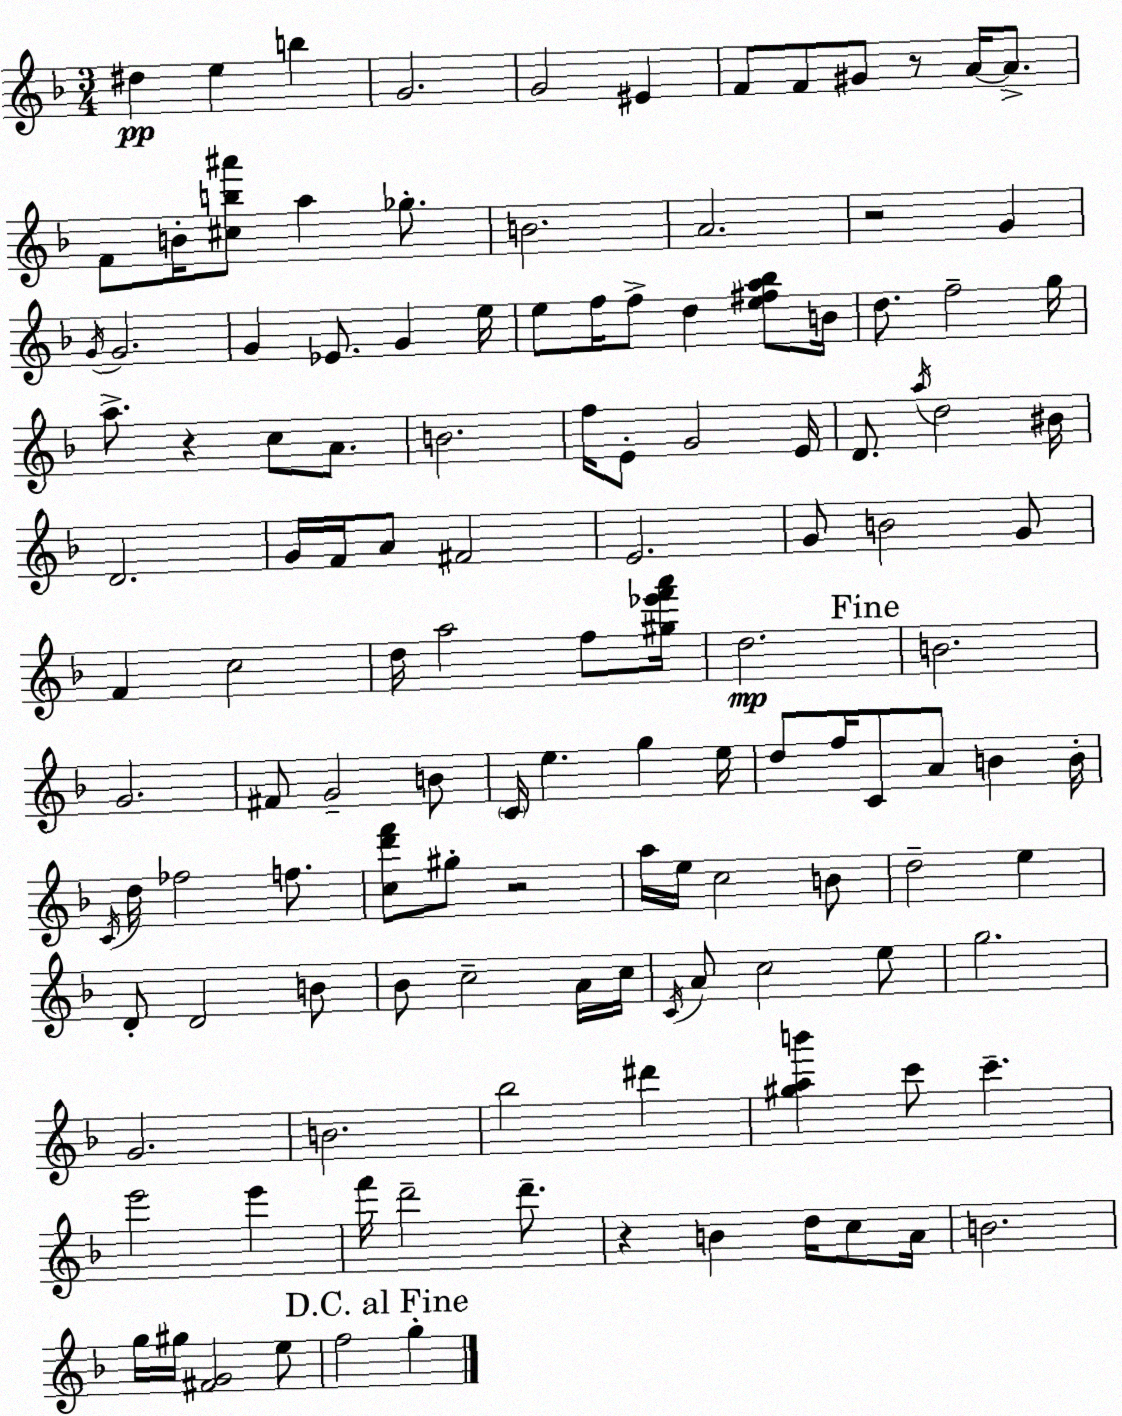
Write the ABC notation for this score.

X:1
T:
M:3/4
L:1/8
K:F
!pp!^d2 e2 =b2 | G6 | G4 ^E2 | F F ^G z A/2- !accent!A3/2 |
F .=B/2 [^c=b^a'] =a2 ._g3/2 | =B6 | A6 | z4 G2 |
{/G/2} G6 | G2 _E3/2 G2 =e/2 | e f/2 !accent!f d2 [e^fab] =B/2 | d3/2 !tenuto!f4 g/2 |
!accent!a3/2 z2 c A3/2 | =B6 | f/2 .E G4 E/2 | D3/2 {/a/2} d4 ^B/2 |
D6 | G/2 F/2 A ^F4 | E6 | G =B4 G |
F2 c4 | d/2 a4 f [^g_e'f'a']/2 | !mp!d6 "^Fine"| =B6 |
G6 | ^F !tenuto!G4 =B | C/2 e3 g2 e/2 | d f/2 C A =B2 .=B/2 |
{/C/2} d/2 _f4 =f3/2 | [cd'f'] .^g z4 | a/2 e/2 c4 =B | !tenuto!d4 e2 |
.D D4 =B | B !tenuto!c4 A/2 c/2 | {/C/2} A c4 e | g6 |
G6 | =B6 | b4 ^d'2 | [^ga=b']2 c' !tenuto!c'3 |
e'4 e'2 | f'/2 !tenuto!d'4 !tenuto!d'3/2 | z2 =B2 d/2 c A/2 | =B6 |
g/2 ^g/2 [^F=G]4 e | f4 .g2 "^D.C. al Fine"|]